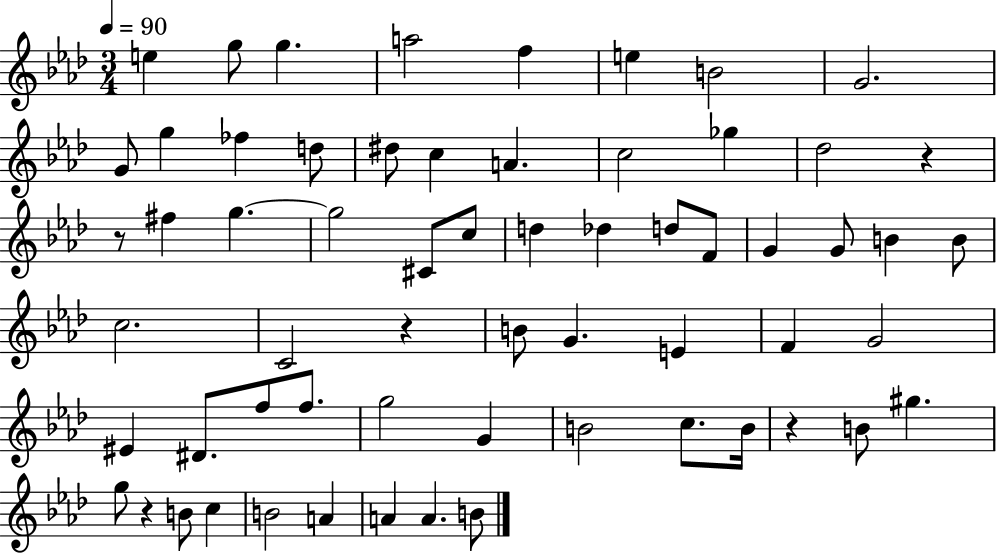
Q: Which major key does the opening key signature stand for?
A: Ab major